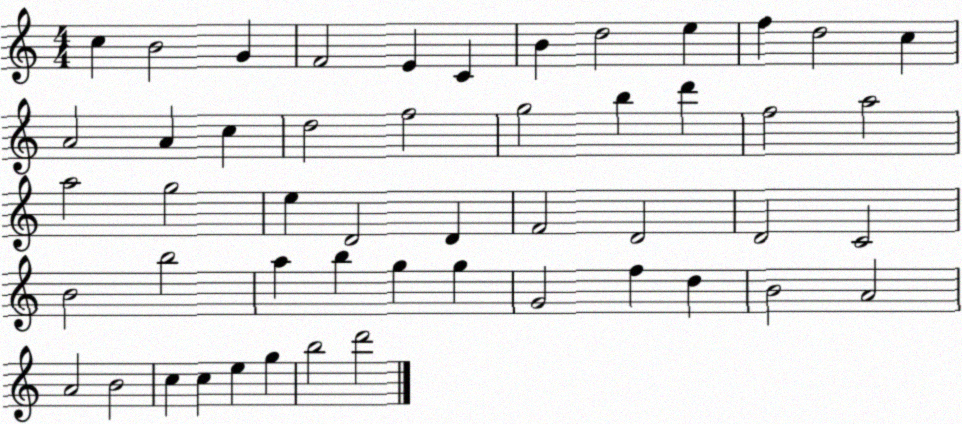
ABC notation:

X:1
T:
M:4/4
L:1/8
K:C
c2 B4 G2 | F4 E2 C2 | B2 d4 e2 | f2 d4 c2 |
A4 A2 c2 | d4 f4 | g4 b2 d'2 | f4 a4 |
a4 g4 | e2 D4 D2 | F4 D4 | D4 C4 |
B4 b4 | a2 b2 g2 g2 | G4 f2 d2 | B4 A4 |
A4 B4 | c2 c2 e2 g2 | b4 d'4 |]